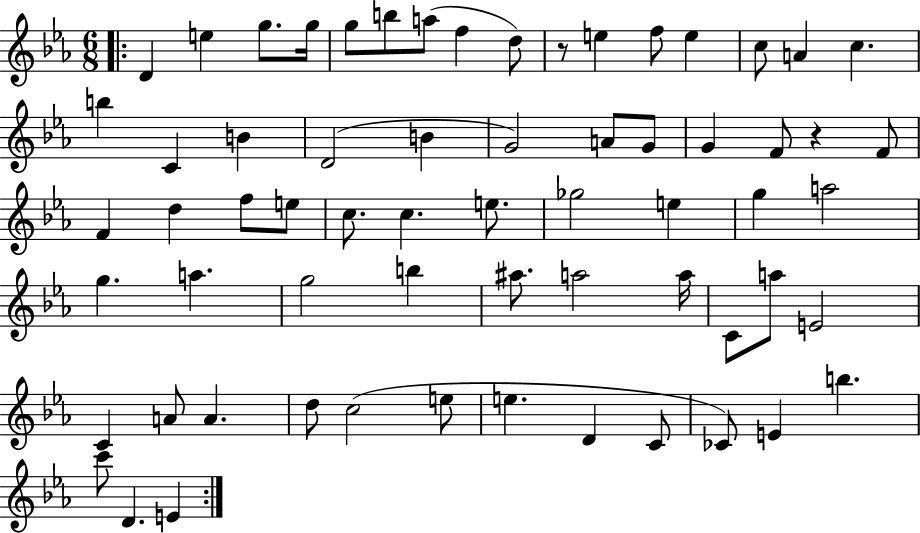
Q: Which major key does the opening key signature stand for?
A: Eb major